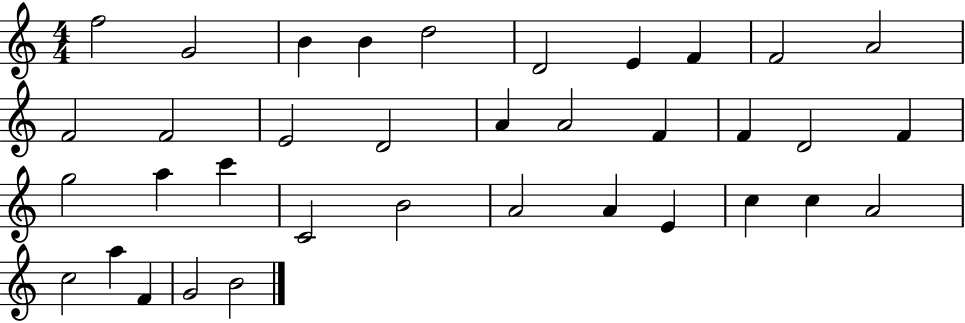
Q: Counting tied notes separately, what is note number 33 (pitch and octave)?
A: A5